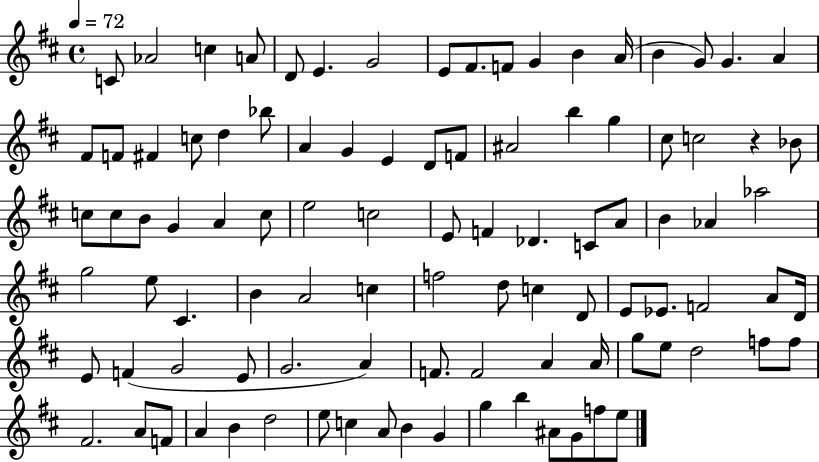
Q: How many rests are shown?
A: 1